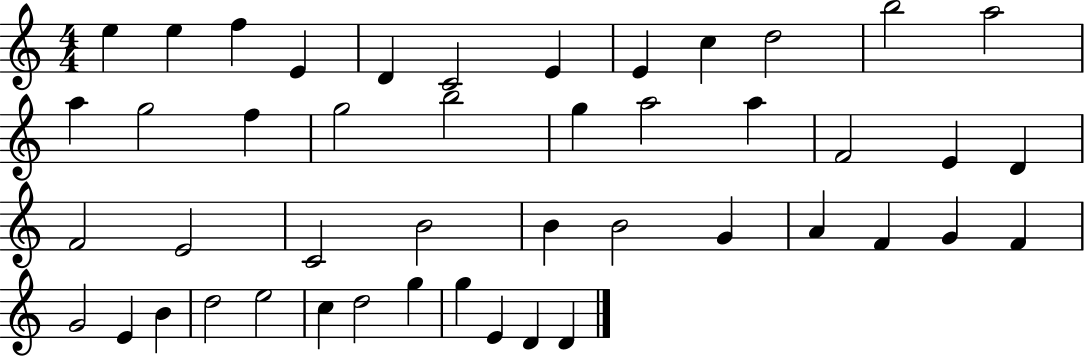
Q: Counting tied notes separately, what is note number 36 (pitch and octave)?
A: E4